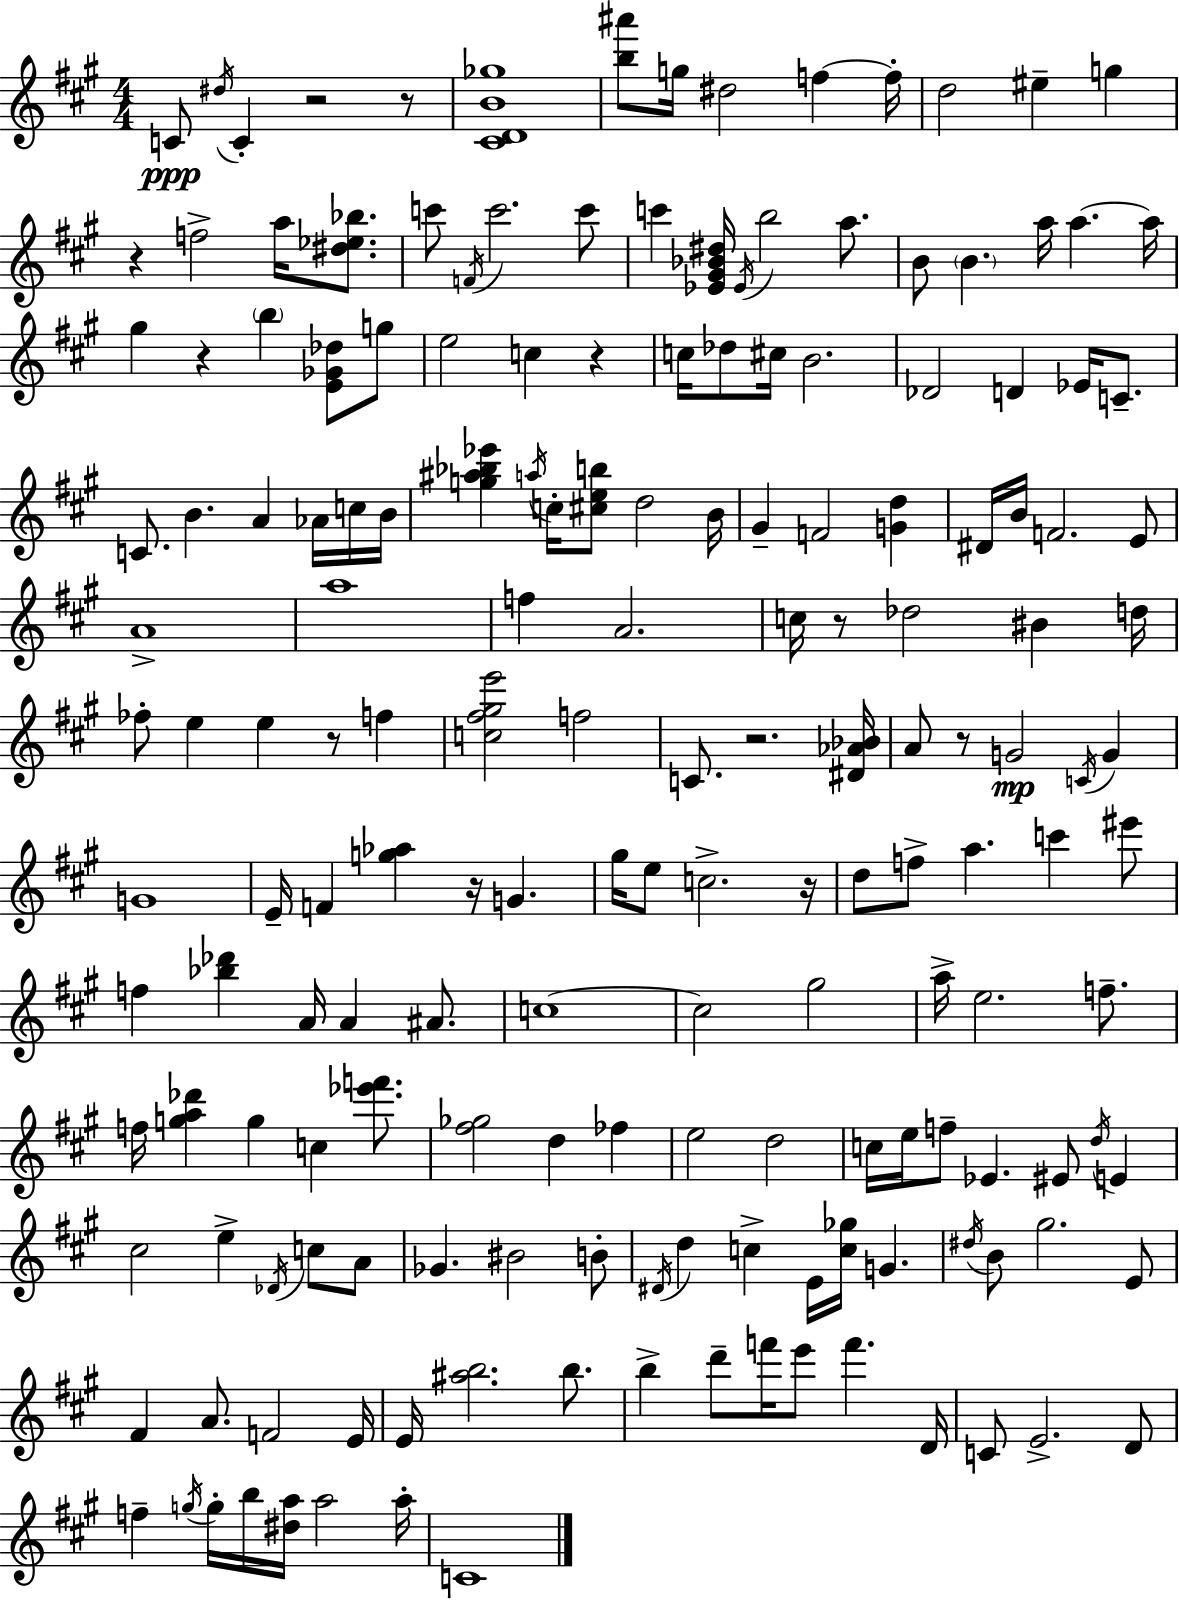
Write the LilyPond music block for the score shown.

{
  \clef treble
  \numericTimeSignature
  \time 4/4
  \key a \major
  c'8\ppp \acciaccatura { dis''16 } c'4-. r2 r8 | <cis' d' b' ges''>1 | <b'' ais'''>8 g''16 dis''2 f''4~ f''16-. | d''2 eis''4-- g''4 | \break r4 f''2-> a''16 <dis'' ees'' bes''>8. | c'''8 \acciaccatura { f'16 } c'''2. c'''8 | c'''4 <ees' gis' bes' dis''>16 \acciaccatura { ees'16 } b''2 a''8. | b'8 \parenthesize b'4. a''16 a''4.~ a''16 | \break gis''4 r4 \parenthesize b''4 <e' ges' des''>8 g''8 | e''2 c''4 r4 | c''16 des''8 cis''16 b'2. | des'2 d'4 ees'16 c'8.-- | \break c'8. b'4. a'4 aes'16 c''16 b'16 | <g'' ais'' bes'' ees'''>4 \acciaccatura { a''16 } c''16-. <cis'' e'' b''>8 d''2 b'16 | gis'4-- f'2 <g' d''>4 | dis'16 b'16 f'2. e'8 | \break a'1-> | a''1 | f''4 a'2. | c''16 r8 des''2 bis'4 d''16 | \break fes''8-. e''4 e''4 r8 f''4 | <c'' fis'' gis'' e'''>2 f''2 | c'8. r2. <dis' aes' bes'>16 | a'8 r8 g'2\mp \acciaccatura { c'16 } g'4 | \break g'1 | e'16-- f'4 <g'' aes''>4 r16 g'4. | gis''16 e''8 c''2.-> r16 | d''8 f''8-> a''4. c'''4 eis'''8 | \break f''4 <bes'' des'''>4 a'16 a'4 ais'8. | c''1~ | c''2 gis''2 | a''16-> e''2. f''8.-- | \break f''16 <g'' a'' des'''>4 g''4 c''4 <ees''' f'''>8. | <fis'' ges''>2 d''4 fes''4 | e''2 d''2 | c''16 e''16 f''8-- ees'4. eis'8 \acciaccatura { d''16 } e'4 | \break cis''2 e''4-> \acciaccatura { des'16 } c''8 a'8 | ges'4. bis'2 b'8-. | \acciaccatura { dis'16 } d''4 c''4-> e'16 <c'' ges''>16 g'4. | \acciaccatura { dis''16 } b'8 gis''2. e'8 | \break fis'4 a'8. f'2 e'16 | e'16 <ais'' b''>2. b''8. | b''4-> d'''8-- f'''16 e'''8 f'''4. d'16 | c'8 e'2.-> d'8 | \break f''4-- \acciaccatura { g''16 } g''16-. b''16 <dis'' a''>16 a''2 a''16-. | c'1 | \bar "|."
}